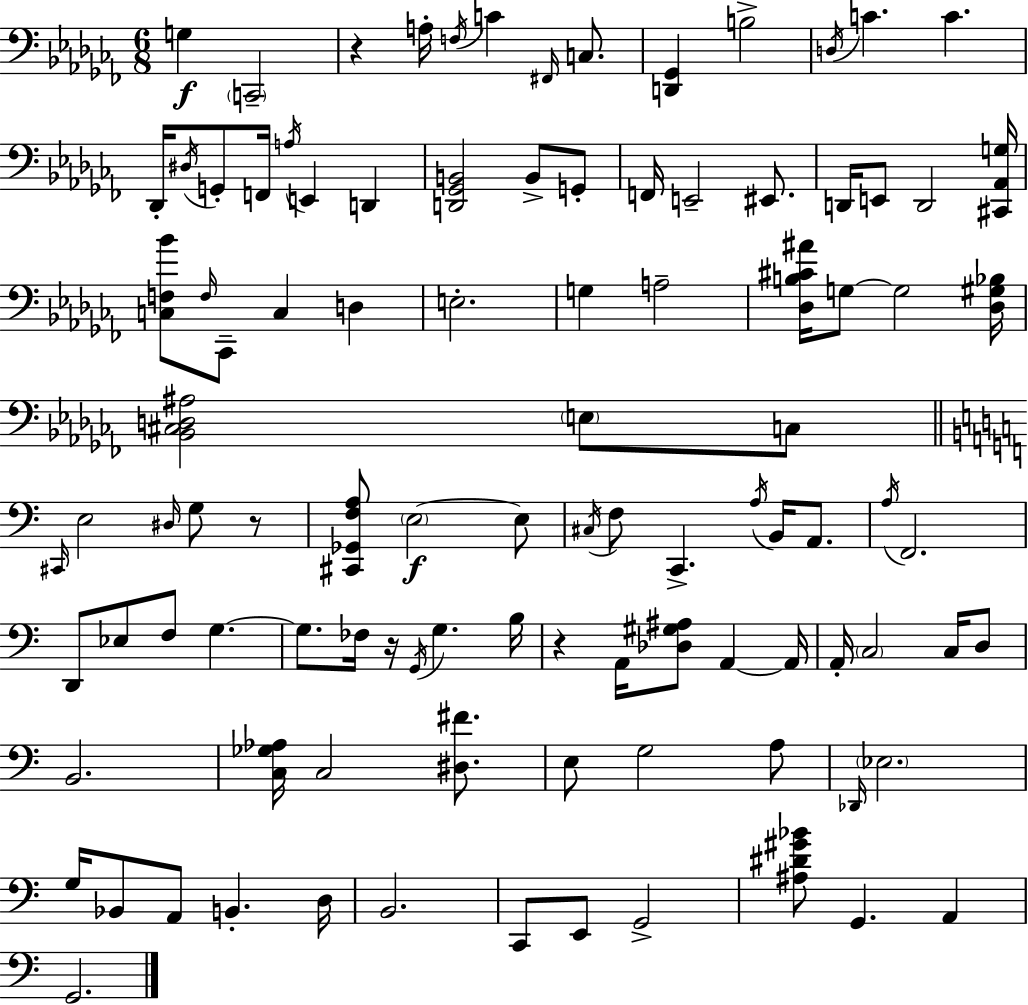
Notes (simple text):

G3/q C2/h R/q A3/s {F3/s} C4/q {F#2/s} C3/e. [D2,Gb2]/q B3/h {D3/s} C4/q. C4/q. Db2/s {D#3/s} G2/e F2/s {A3/s} E2/q D2/q [D2,Gb2,B2]/h B2/e G2/e F2/s E2/h E#2/e. D2/s E2/e D2/h [C#2,Ab2,G3]/s [C3,F3,Bb4]/e {F3/s} Cb2/e C3/q D3/q E3/h. G3/q A3/h [Db3,B3,C#4,A#4]/s G3/e G3/h [Db3,G#3,Bb3]/s [Bb2,C#3,D3,A#3]/h E3/e C3/e {C#2/s} E3/h {D#3/s} G3/e R/e [C#2,Gb2,F3,A3]/e E3/h E3/e {C#3/s} F3/e C2/q. {A3/s} B2/s A2/e. {A3/s} F2/h. D2/e Eb3/e F3/e G3/q. G3/e. Fb3/s R/s {G2/s} G3/q. B3/s R/q A2/s [Db3,G#3,A#3]/e A2/q A2/s A2/s C3/h C3/s D3/e B2/h. [C3,Gb3,Ab3]/s C3/h [D#3,F#4]/e. E3/e G3/h A3/e {Db2/s} Eb3/h. G3/s Bb2/e A2/e B2/q. D3/s B2/h. C2/e E2/e G2/h [A#3,D#4,G#4,Bb4]/e G2/q. A2/q G2/h.